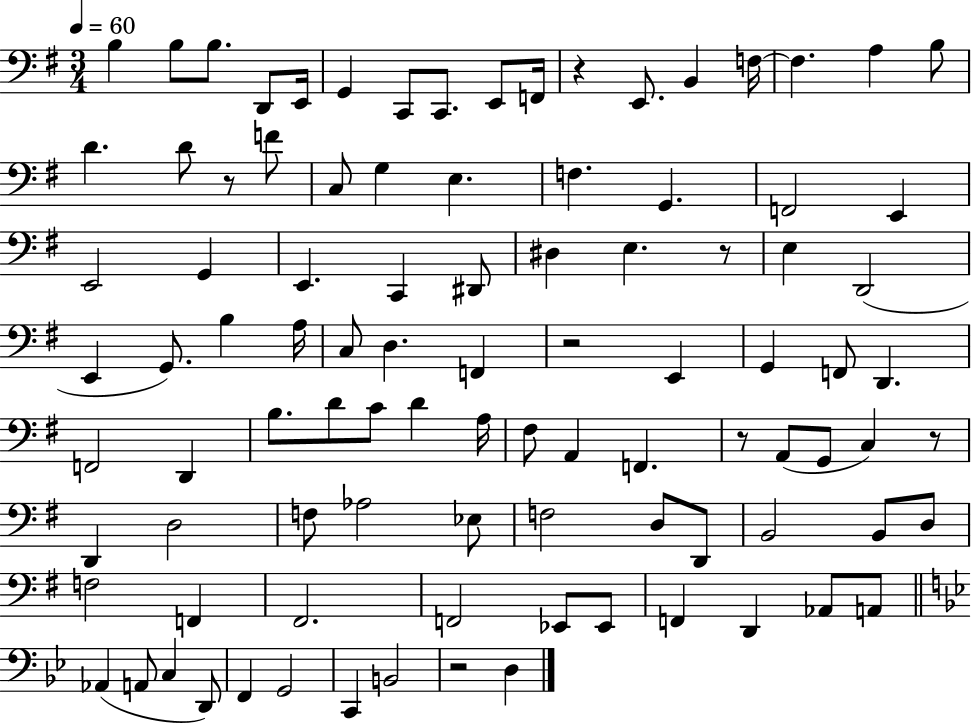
X:1
T:
M:3/4
L:1/8
Q:1/4=60
K:G clef=bass
B,2 B, B,3/2 D,, E,,/2 | G,,2 C,, C,,3/2 E,, =F,,/2 | z2 E,,3/2 B,,2 =F,/2- | =F,3 A,2 B, |
D3 D z =F | C, G,2 E,3 | =F,3 G,,3 | =F,,4 E,,2 |
E,,4 G,,2 | E,,3 C,,2 ^D,, | ^D,2 E,3 z | E,2 (D,,4 |
E,,2 G,,3/2) B,2 A,/2 | C, D,3 =F,,2 | z4 E,,2 | G,,2 =F,, D,,3 |
=F,,4 D,,2 | B,3/2 D C D2 A,/2 | F, A,,2 =F,,3 | z (A,, G,, C,2) z |
D,,2 D,4 | =F, _A,4 _E, | =F,4 D, D,, | B,,4 B,, D, |
=F,4 =F,,2 | F,,6 | =F,,4 _E,, _E,, | =F,,2 D,,2 _A,, =A,, ||
K:Gm clef=bass
(_A,,2 =A,, C,2 D,,) | F,,2 G,,4 | C,,2 =B,,4 | z4 D,2 |]